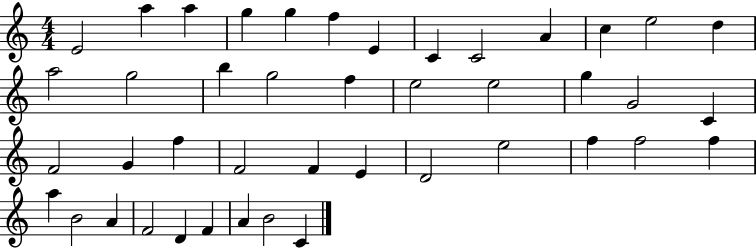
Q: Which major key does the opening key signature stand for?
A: C major